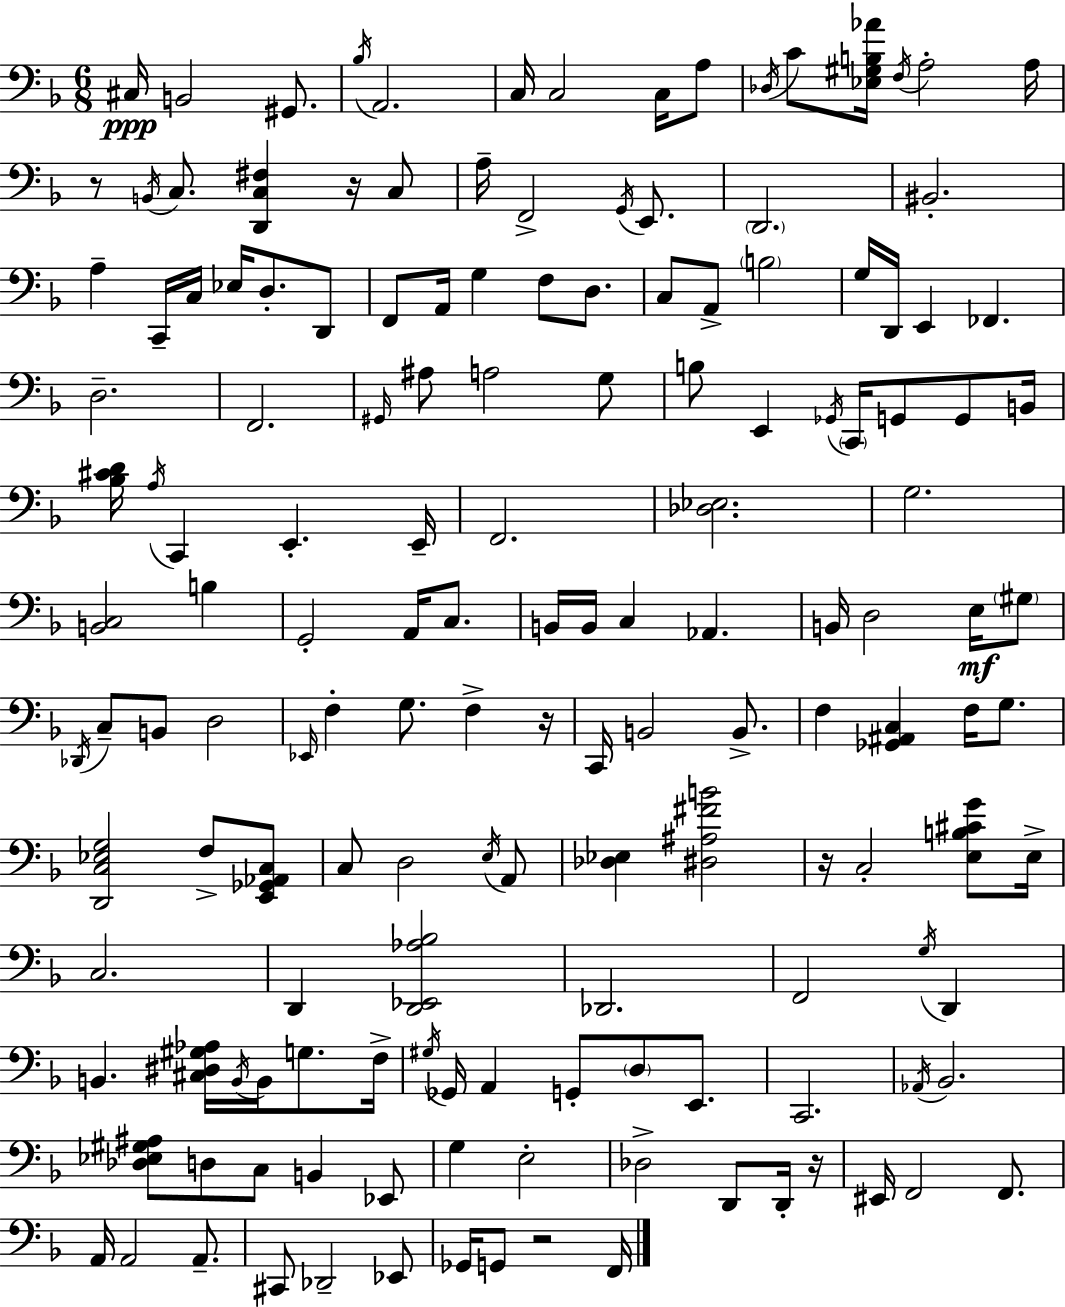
C#3/s B2/h G#2/e. {Bb3/s} A2/h. C3/s C3/h C3/s A3/e {Db3/s} C4/e [Eb3,G#3,B3,Ab4]/s {F3/s} A3/h A3/s R/e {B2/s} C3/e. [D2,C3,F#3]/q R/s C3/e A3/s F2/h {G2/s} E2/e. D2/h. B#2/h. A3/q C2/s C3/s Eb3/s D3/e. D2/e F2/e A2/s G3/q F3/e D3/e. C3/e A2/e B3/h G3/s D2/s E2/q Fb2/q. D3/h. F2/h. {G#2/s} A#3/e A3/h G3/e B3/e E2/q {Gb2/s} C2/s G2/e G2/e B2/s [Bb3,C#4,D4]/s {A3/s} C2/q E2/q. E2/s F2/h. [Db3,Eb3]/h. G3/h. [B2,C3]/h B3/q G2/h A2/s C3/e. B2/s B2/s C3/q Ab2/q. B2/s D3/h E3/s G#3/e {Db2/s} C3/e B2/e D3/h {Eb2/s} F3/q G3/e. F3/q R/s C2/s B2/h B2/e. F3/q [Gb2,A#2,C3]/q F3/s G3/e. [D2,C3,Eb3,G3]/h F3/e [E2,Gb2,Ab2,C3]/e C3/e D3/h {E3/s} A2/e [Db3,Eb3]/q [D#3,A#3,F#4,B4]/h R/s C3/h [E3,B3,C#4,G4]/e E3/s C3/h. D2/q [D2,Eb2,Ab3,Bb3]/h Db2/h. F2/h {G3/s} D2/q B2/q. [C#3,D#3,G#3,Ab3]/s {B2/s} B2/s G3/e. F3/s {G#3/s} Gb2/s A2/q G2/e D3/e E2/e. C2/h. {Ab2/s} Bb2/h. [Db3,Eb3,G#3,A#3]/e D3/e C3/e B2/q Eb2/e G3/q E3/h Db3/h D2/e D2/s R/s E#2/s F2/h F2/e. A2/s A2/h A2/e. C#2/e Db2/h Eb2/e Gb2/s G2/e R/h F2/s